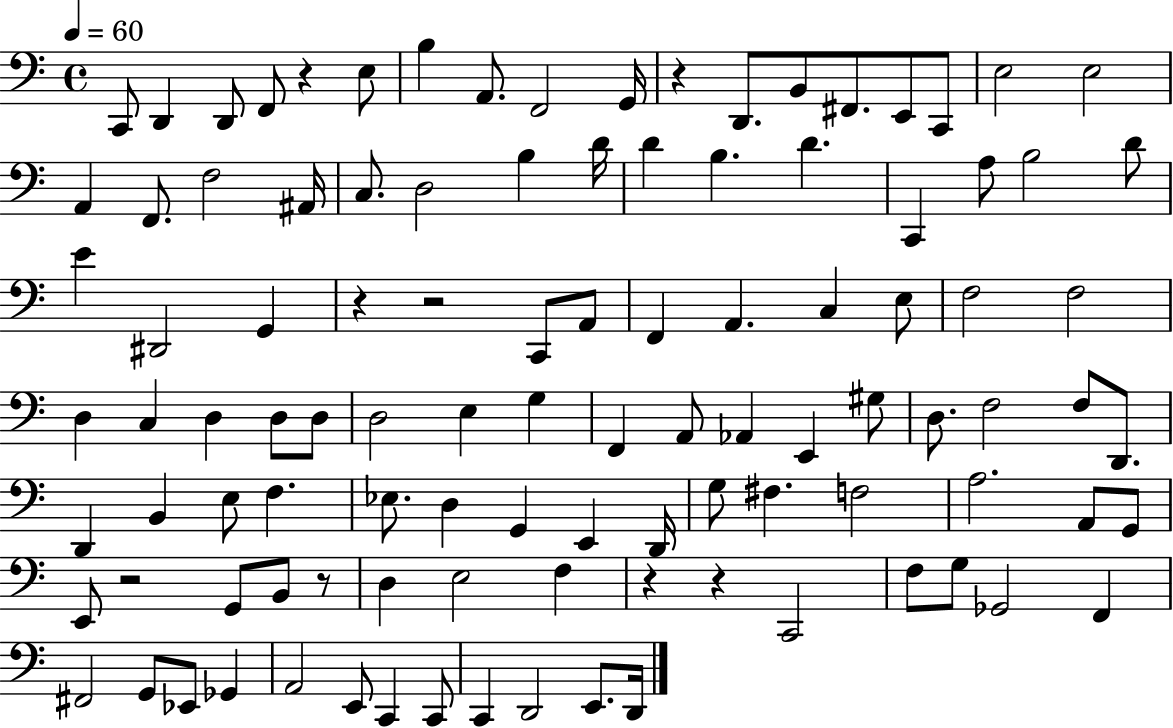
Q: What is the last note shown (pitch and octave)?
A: D2